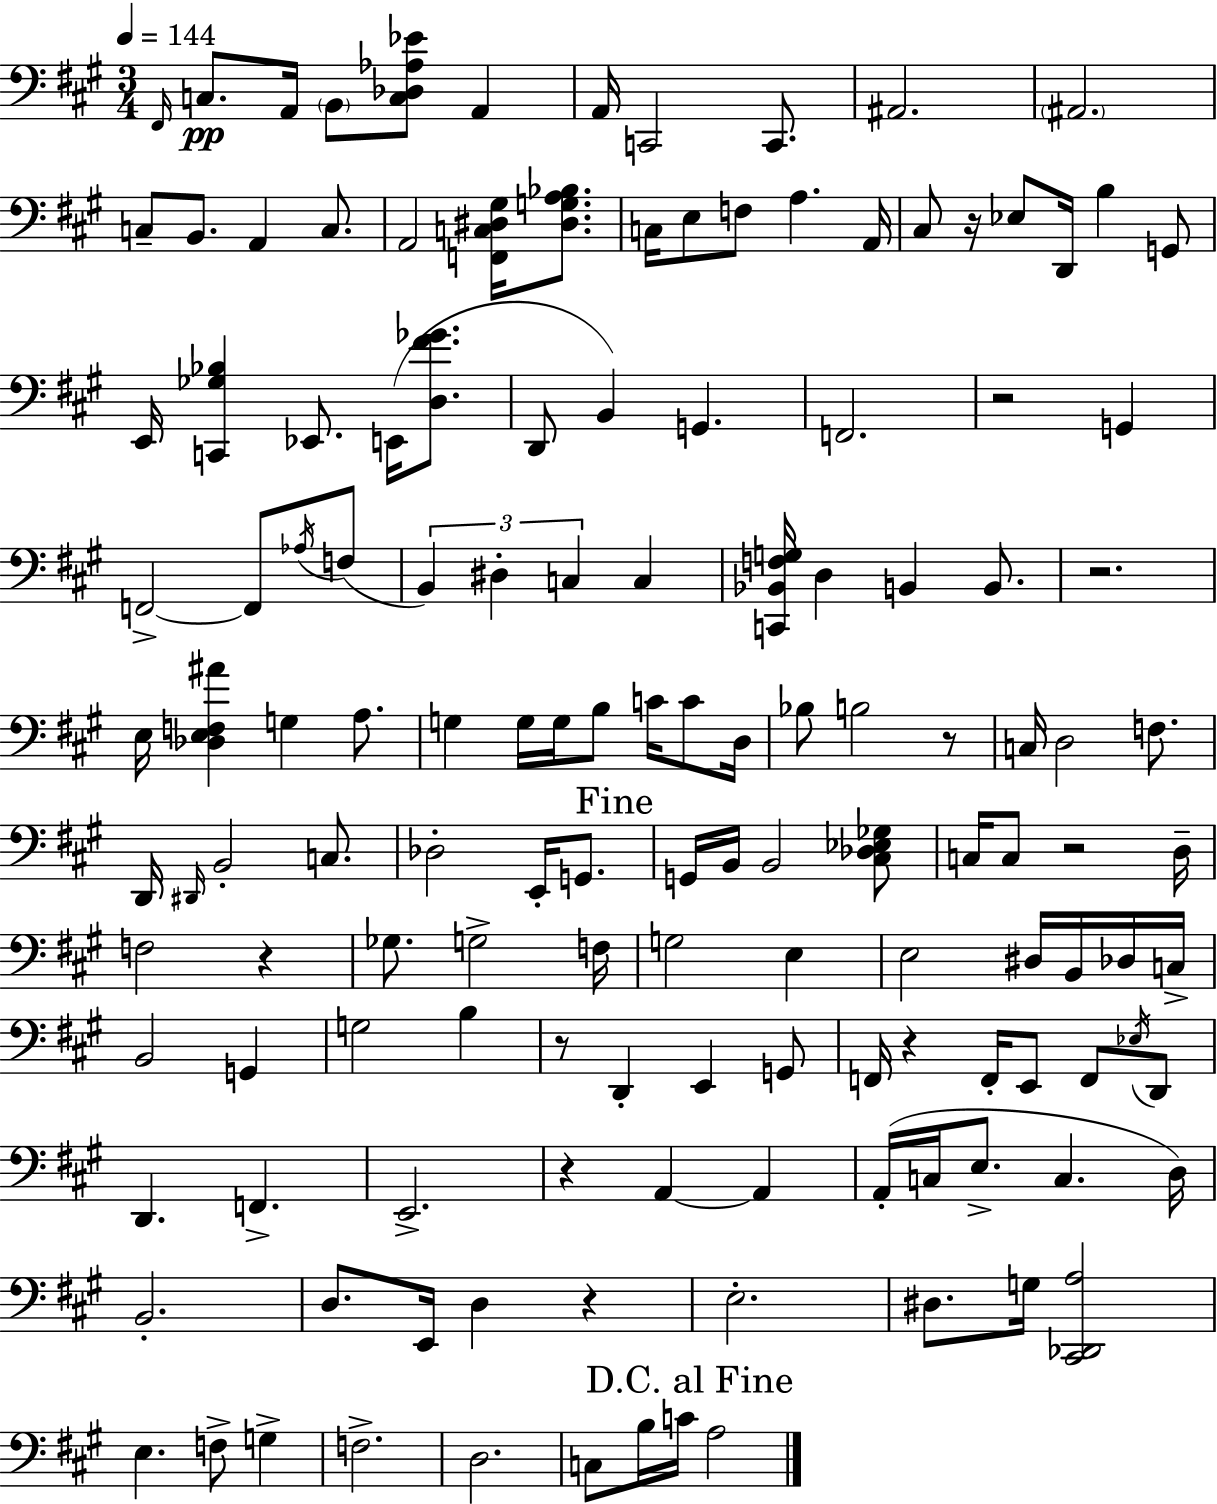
{F#2/s} C3/e. A2/s B2/e [C3,Db3,Ab3,Eb4]/e A2/q A2/s C2/h C2/e. A#2/h. A#2/h. C3/e B2/e. A2/q C3/e. A2/h [F2,C3,D#3,G#3]/s [D#3,G3,A3,Bb3]/e. C3/s E3/e F3/e A3/q. A2/s C#3/e R/s Eb3/e D2/s B3/q G2/e E2/s [C2,Gb3,Bb3]/q Eb2/e. E2/s [D3,F#4,Gb4]/e. D2/e B2/q G2/q. F2/h. R/h G2/q F2/h F2/e {Ab3/s} F3/e 3(B2/q D#3/q C3/q) C3/q [C2,Bb2,F3,G3]/s D3/q B2/q B2/e. R/h. E3/s [Db3,E3,F3,A#4]/q G3/q A3/e. G3/q G3/s G3/s B3/e C4/s C4/e D3/s Bb3/e B3/h R/e C3/s D3/h F3/e. D2/s {D#2/s} B2/h C3/e. Db3/h E2/s G2/e. G2/s B2/s B2/h [C#3,Db3,Eb3,Gb3]/e C3/s C3/e R/h D3/s F3/h R/q Gb3/e. G3/h F3/s G3/h E3/q E3/h D#3/s B2/s Db3/s C3/s B2/h G2/q G3/h B3/q R/e D2/q E2/q G2/e F2/s R/q F2/s E2/e F2/e {Eb3/s} D2/e D2/q. F2/q. E2/h. R/q A2/q A2/q A2/s C3/s E3/e. C3/q. D3/s B2/h. D3/e. E2/s D3/q R/q E3/h. D#3/e. G3/s [C#2,Db2,A3]/h E3/q. F3/e G3/q F3/h. D3/h. C3/e B3/s C4/s A3/h